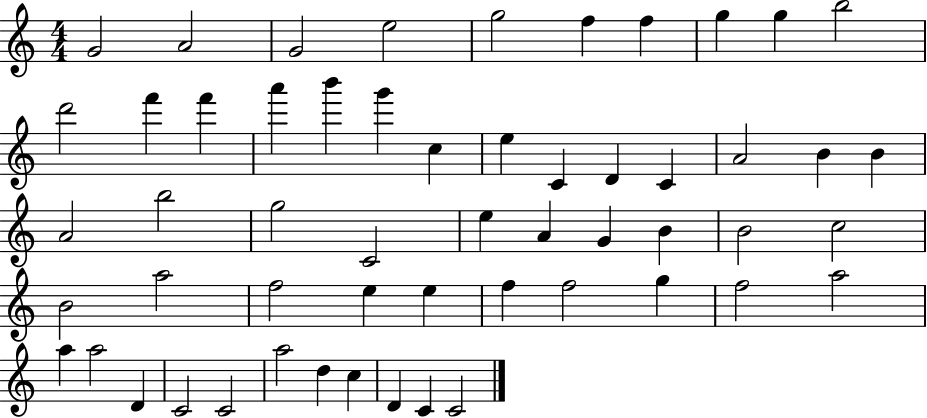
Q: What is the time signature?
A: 4/4